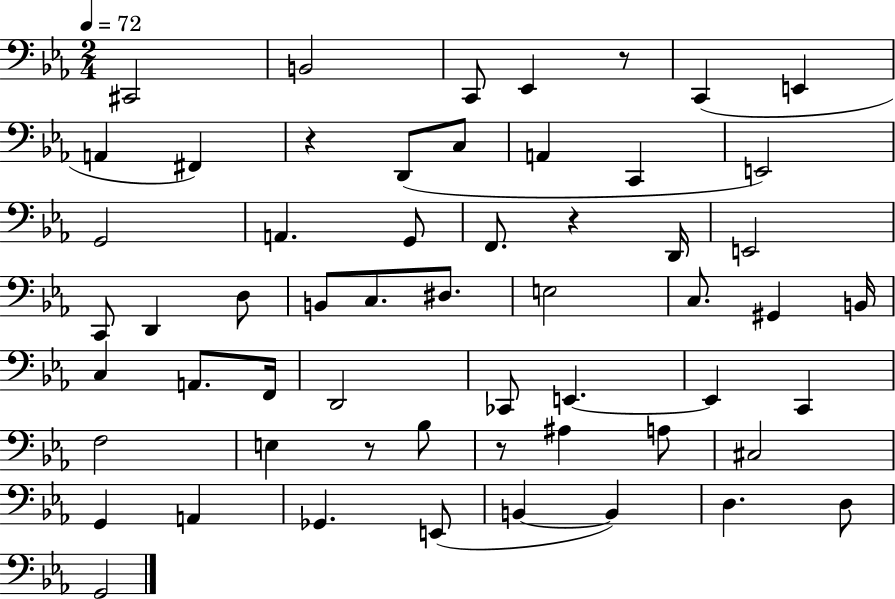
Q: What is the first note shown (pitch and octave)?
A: C#2